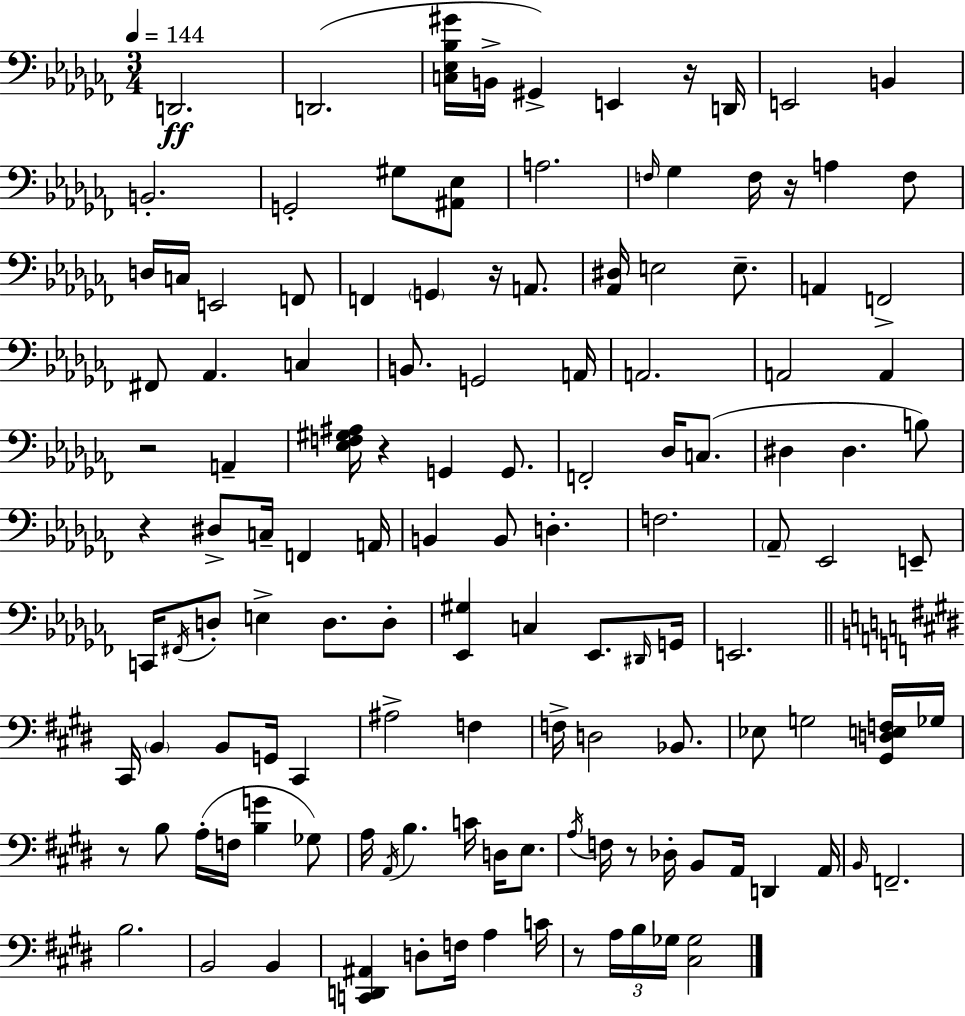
{
  \clef bass
  \numericTimeSignature
  \time 3/4
  \key aes \minor
  \tempo 4 = 144
  d,2.\ff | d,2.( | <c ees bes gis'>16 b,16-> gis,4->) e,4 r16 d,16 | e,2 b,4 | \break b,2.-. | g,2-. gis8 <ais, ees>8 | a2. | \grace { f16 } ges4 f16 r16 a4 f8 | \break d16 c16 e,2 f,8 | f,4 \parenthesize g,4 r16 a,8. | <aes, dis>16 e2 e8.-- | a,4 f,2-> | \break fis,8 aes,4. c4 | b,8. g,2 a,16 | a,2. | a,2 a,4 | \break r2 a,4-- | <ees f gis ais>16 r4 g,4 g,8. | f,2-. des16 c8.( | dis4 dis4. b8) | \break r4 dis8-> c16-- f,4 a,16 | b,4 b,8 d4.-. | f2. | \parenthesize aes,8-- ees,2 e,8-- | \break c,16 \acciaccatura { fis,16 } d8-. e4-> d8. d8-. | <ees, gis>4 c4 ees,8. \grace { dis,16 } g,16 | e,2. | \bar "||" \break \key e \major cis,16 \parenthesize b,4 b,8 g,16 cis,4 | ais2-> f4 | f16-> d2 bes,8. | ees8 g2 <gis, d e f>16 ges16 | \break r8 b8 a16-.( f16 <b g'>4 ges8) | a16 \acciaccatura { a,16 } b4. c'16 d16 e8. | \acciaccatura { a16 } f16 r8 des16-. b,8 a,16 d,4 a,16 | \grace { b,16 } f,2.-- | \break b2. | b,2 b,4 | <c, d, ais,>4 d8-. f16 a4 c'16 | r8 \tuplet 3/2 { a16 b16 ges16 } <cis ges>2 | \break \bar "|."
}